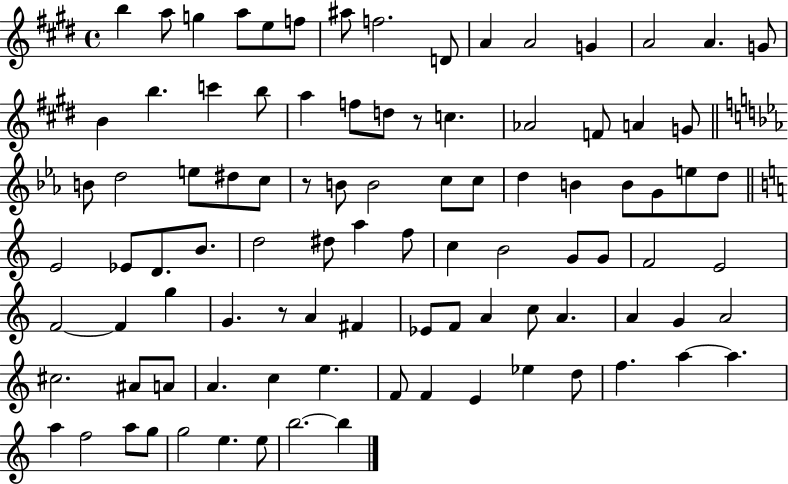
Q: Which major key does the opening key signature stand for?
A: E major